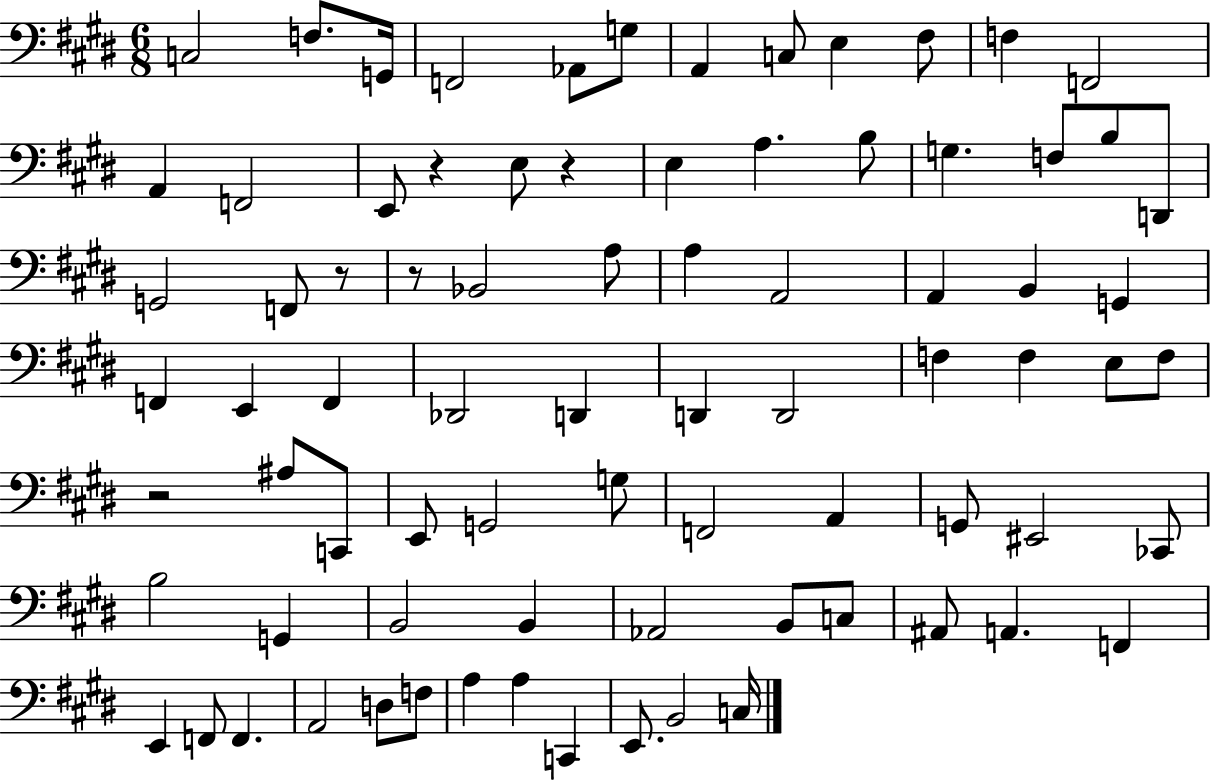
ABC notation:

X:1
T:
M:6/8
L:1/8
K:E clef=bass
=C,4 =F,3/2 =G,,/2 | =F,,4 _A,, =G, | A,,2 =C, E,2 F, | =F,2 =F,,4 |
A,,2 =F,,4 | E,, z2 E, z2 | E,2 A,3 B, | =G,3 =F, B, =D,, |
=G,,4 =F,, z | z _B,,4 A, | A,2 A,,4 | A,,2 B,,2 =G,,2 |
=F,,2 E,,2 =F,,2 | _D,,4 =D,,2 | =D,,2 =D,,4 | =F,2 =F,2 E, =F, |
z4 ^A, =C,, | E,, =G,,4 =G, | =F,,4 A,,2 | =G,, ^E,,4 _C,, |
B,4 =G,,2 | B,,4 B,,2 | _A,,4 B,, =C, | ^A,, =A,,3 =F,,2 |
E,,2 =F,, =F,,3 | A,,4 =D, =F, | A,2 A,2 =C,,2 | E,,3/2 B,,4 =C,/2 |]